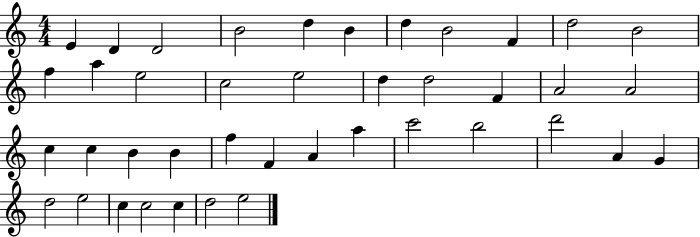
X:1
T:
M:4/4
L:1/8
K:C
E2 D2 D4 | B4 d2 B2 | d2 B4 F2 | d4 B4 |
f2 a2 e4 | c4 e4 | d2 d4 F2 | A4 A4 |
c2 c2 B2 B2 | f2 F2 A2 a2 | c'4 b4 | d'4 A2 G2 |
d4 e4 | c2 c4 c2 | d4 e4 |]